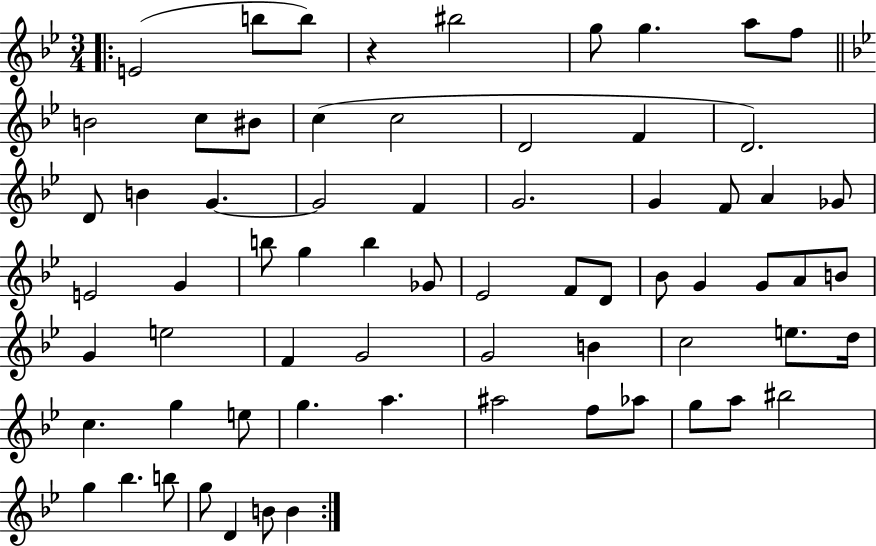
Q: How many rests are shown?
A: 1